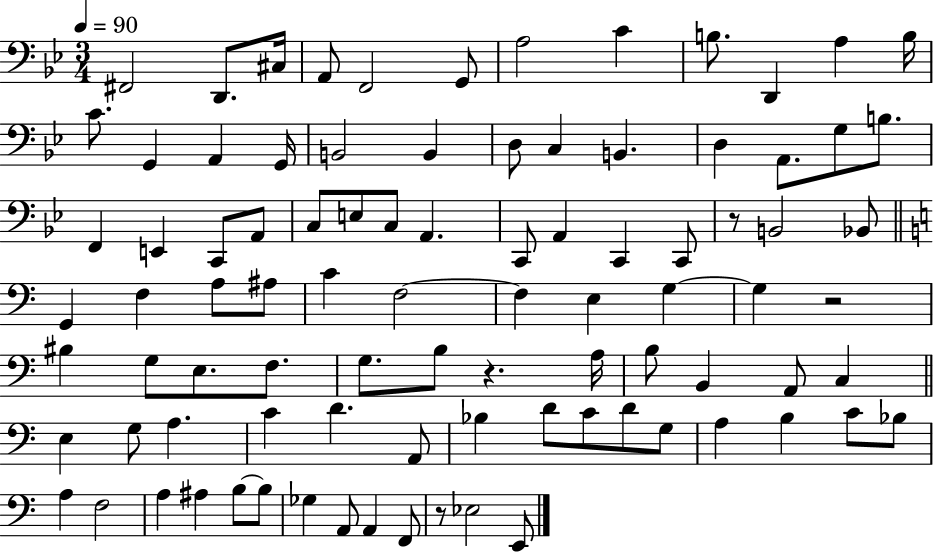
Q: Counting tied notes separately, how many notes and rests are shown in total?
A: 91